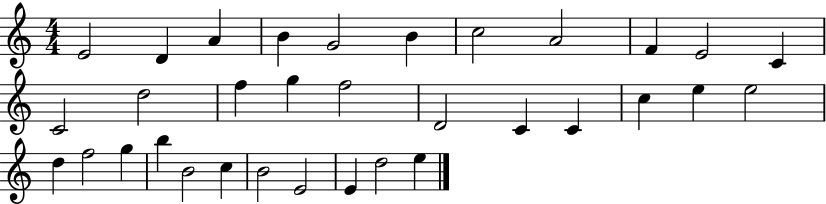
X:1
T:
M:4/4
L:1/8
K:C
E4 D2 A2 | B2 G4 B2 | c4 A4 | F2 E4 C2 |
C4 d4 | f2 g2 f4 | D4 C2 C2 | c2 e2 e4 |
d2 f4 g2 | b2 B4 c2 | B4 E4 | E2 d4 e2 |]